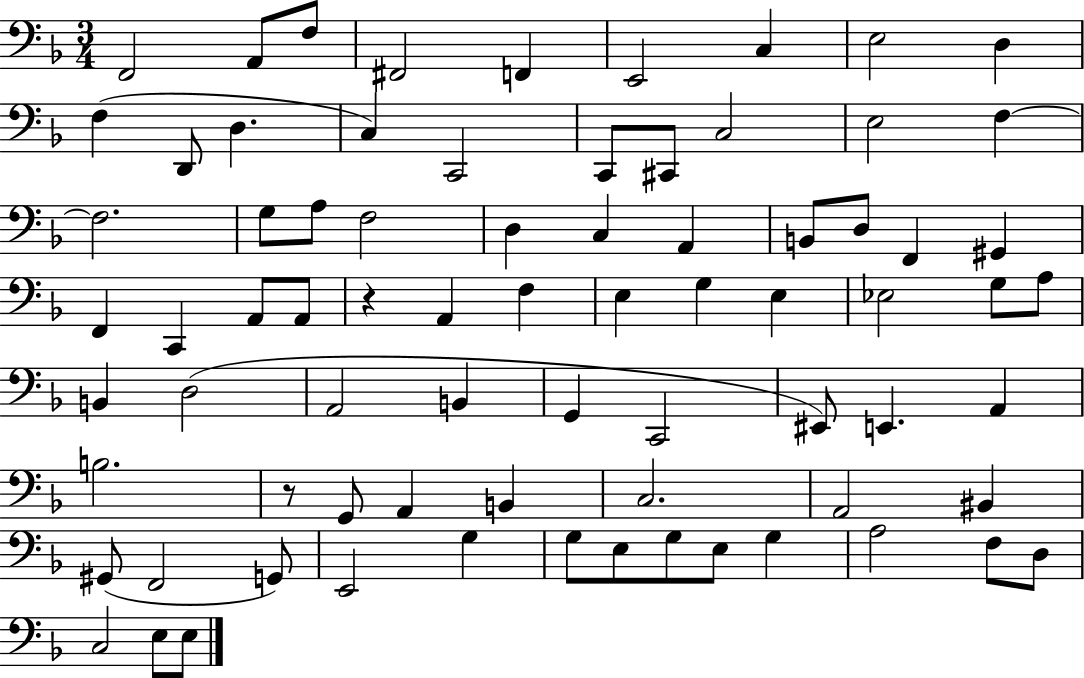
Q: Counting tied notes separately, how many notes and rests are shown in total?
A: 76